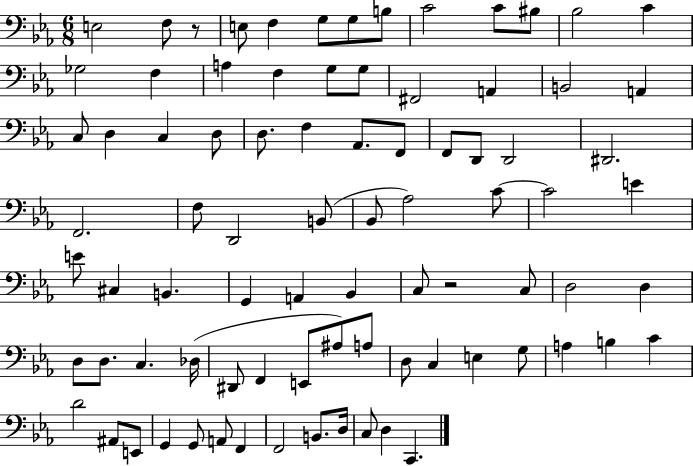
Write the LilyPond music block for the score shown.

{
  \clef bass
  \numericTimeSignature
  \time 6/8
  \key ees \major
  e2 f8 r8 | e8 f4 g8 g8 b8 | c'2 c'8 bis8 | bes2 c'4 | \break ges2 f4 | a4 f4 g8 g8 | fis,2 a,4 | b,2 a,4 | \break c8 d4 c4 d8 | d8. f4 aes,8. f,8 | f,8 d,8 d,2 | dis,2. | \break f,2. | f8 d,2 b,8( | bes,8 aes2) c'8~ | c'2 e'4 | \break e'8 cis4 b,4. | g,4 a,4 bes,4 | c8 r2 c8 | d2 d4 | \break d8 d8. c4. des16( | dis,8 f,4 e,8 ais8) a8 | d8 c4 e4 g8 | a4 b4 c'4 | \break d'2 ais,8 e,8 | g,4 g,8 a,8 f,4 | f,2 b,8. d16 | c8 d4 c,4. | \break \bar "|."
}